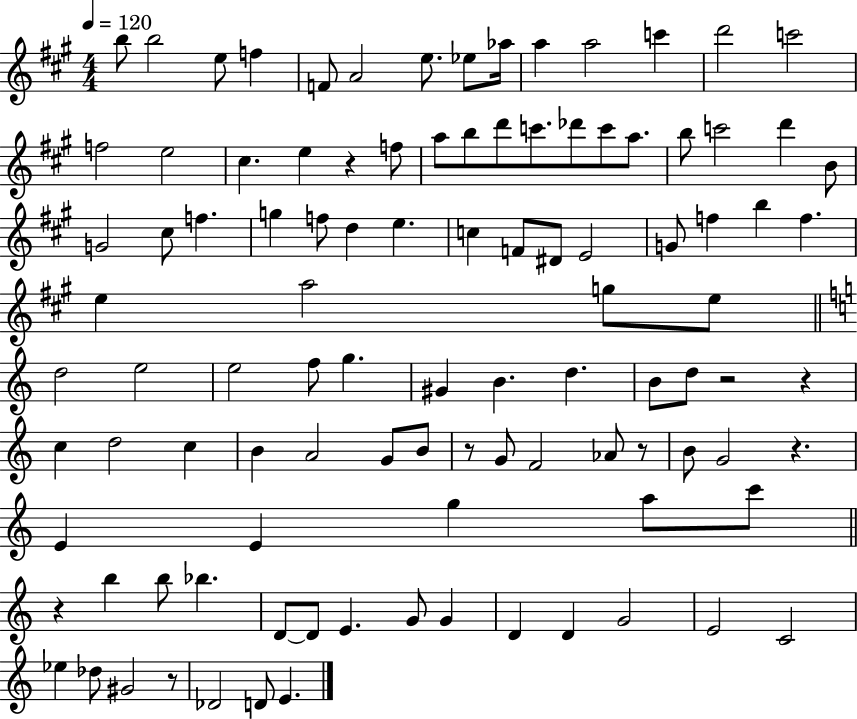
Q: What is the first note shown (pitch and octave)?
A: B5